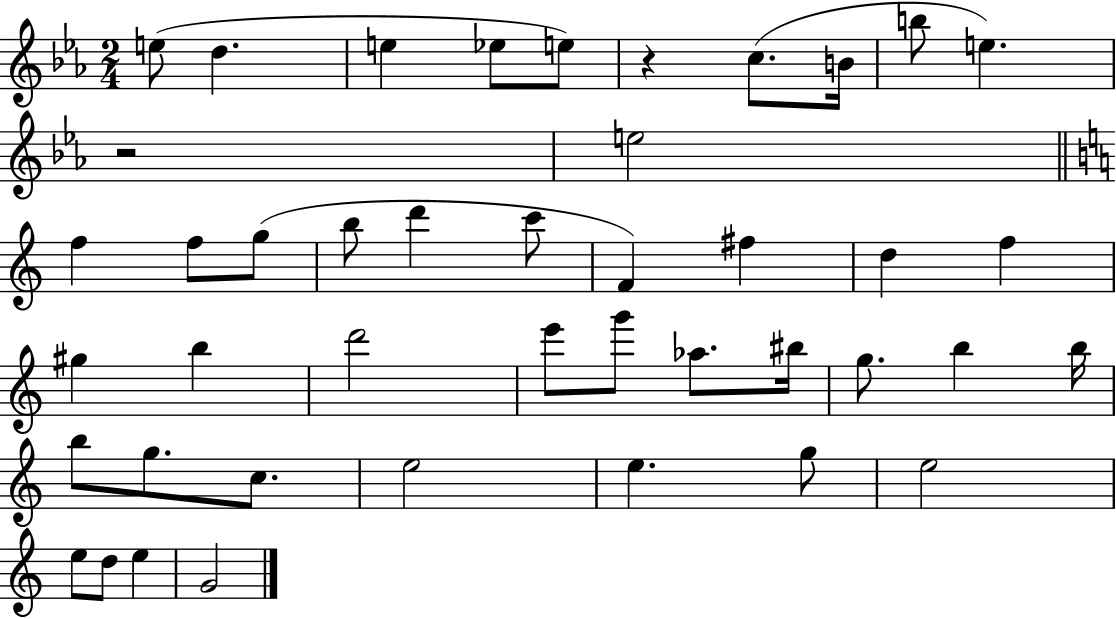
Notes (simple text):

E5/e D5/q. E5/q Eb5/e E5/e R/q C5/e. B4/s B5/e E5/q. R/h E5/h F5/q F5/e G5/e B5/e D6/q C6/e F4/q F#5/q D5/q F5/q G#5/q B5/q D6/h E6/e G6/e Ab5/e. B#5/s G5/e. B5/q B5/s B5/e G5/e. C5/e. E5/h E5/q. G5/e E5/h E5/e D5/e E5/q G4/h